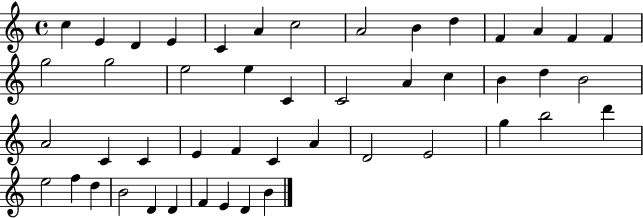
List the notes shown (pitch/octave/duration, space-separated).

C5/q E4/q D4/q E4/q C4/q A4/q C5/h A4/h B4/q D5/q F4/q A4/q F4/q F4/q G5/h G5/h E5/h E5/q C4/q C4/h A4/q C5/q B4/q D5/q B4/h A4/h C4/q C4/q E4/q F4/q C4/q A4/q D4/h E4/h G5/q B5/h D6/q E5/h F5/q D5/q B4/h D4/q D4/q F4/q E4/q D4/q B4/q